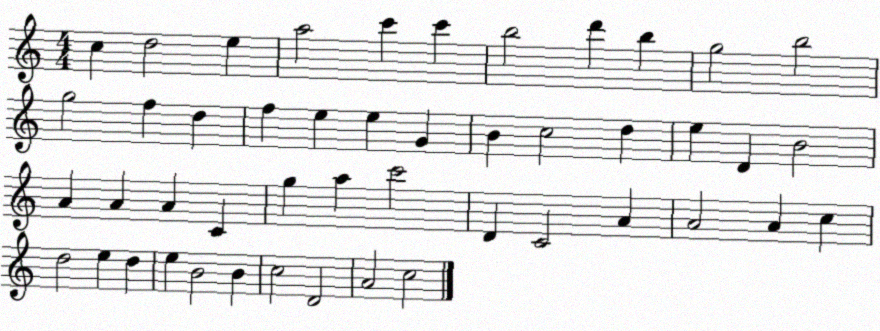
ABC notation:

X:1
T:
M:4/4
L:1/8
K:C
c2 d4 e2 | a4 c'2 c'2 | b4 d'2 b2 | g4 b4 |
g4 f2 d2 | f2 e2 e2 G2 | B2 c4 d2 | e2 D2 B4 |
A2 A2 A2 C2 | g2 a2 c'4 | D2 C4 A2 | A4 A2 c2 |
d4 e2 d2 | e2 B4 B2 | c4 D4 | A4 c4 |]